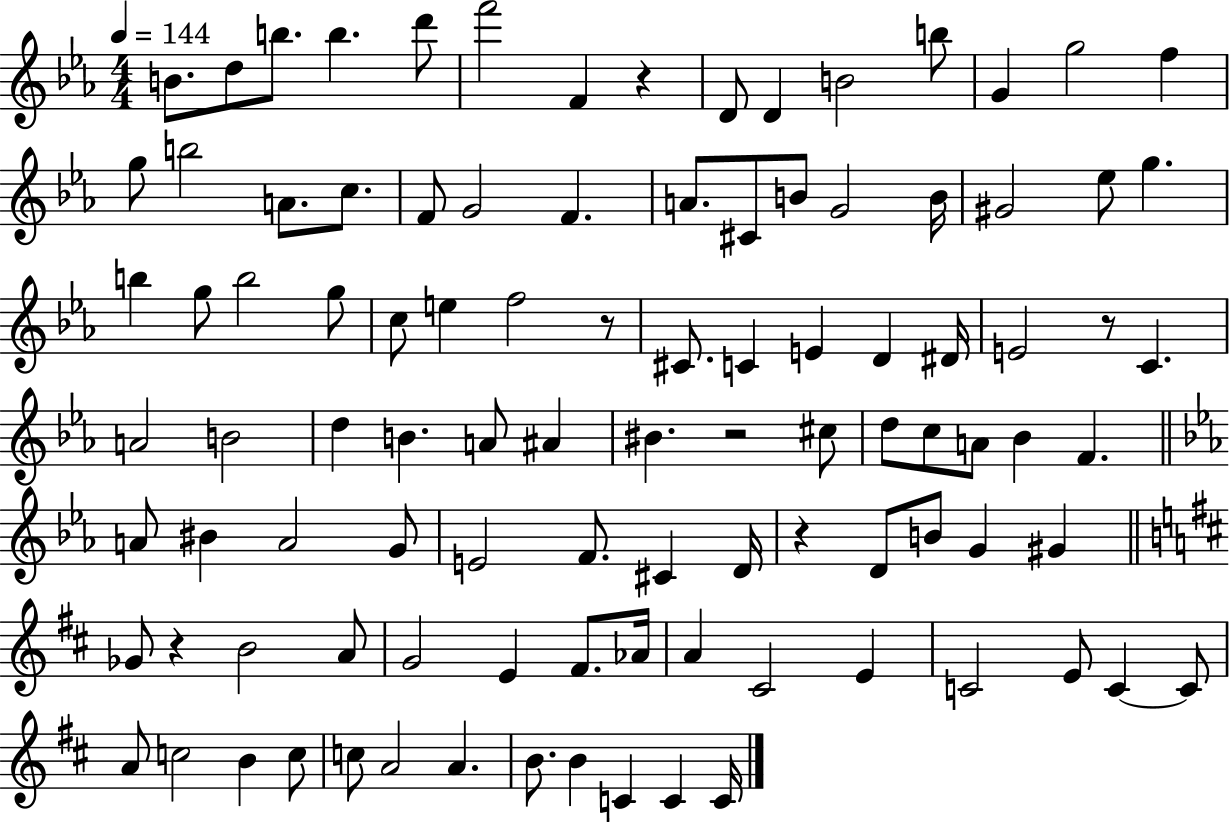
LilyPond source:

{
  \clef treble
  \numericTimeSignature
  \time 4/4
  \key ees \major
  \tempo 4 = 144
  b'8. d''8 b''8. b''4. d'''8 | f'''2 f'4 r4 | d'8 d'4 b'2 b''8 | g'4 g''2 f''4 | \break g''8 b''2 a'8. c''8. | f'8 g'2 f'4. | a'8. cis'8 b'8 g'2 b'16 | gis'2 ees''8 g''4. | \break b''4 g''8 b''2 g''8 | c''8 e''4 f''2 r8 | cis'8. c'4 e'4 d'4 dis'16 | e'2 r8 c'4. | \break a'2 b'2 | d''4 b'4. a'8 ais'4 | bis'4. r2 cis''8 | d''8 c''8 a'8 bes'4 f'4. | \break \bar "||" \break \key ees \major a'8 bis'4 a'2 g'8 | e'2 f'8. cis'4 d'16 | r4 d'8 b'8 g'4 gis'4 | \bar "||" \break \key d \major ges'8 r4 b'2 a'8 | g'2 e'4 fis'8. aes'16 | a'4 cis'2 e'4 | c'2 e'8 c'4~ c'8 | \break a'8 c''2 b'4 c''8 | c''8 a'2 a'4. | b'8. b'4 c'4 c'4 c'16 | \bar "|."
}